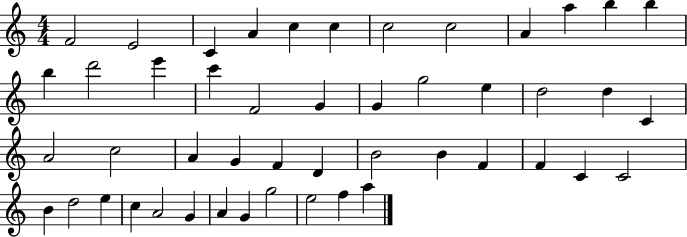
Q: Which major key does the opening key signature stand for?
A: C major